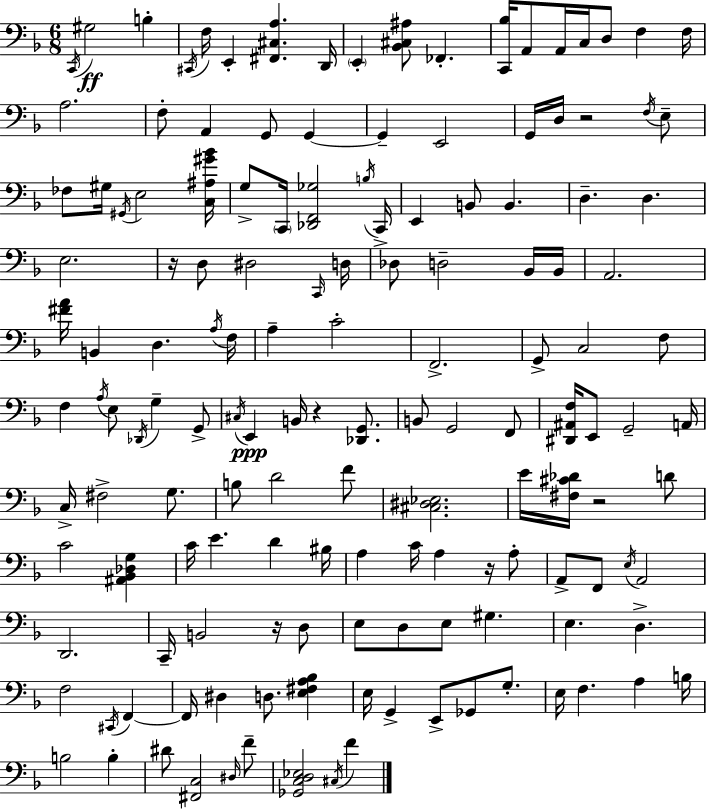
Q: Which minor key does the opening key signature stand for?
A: D minor